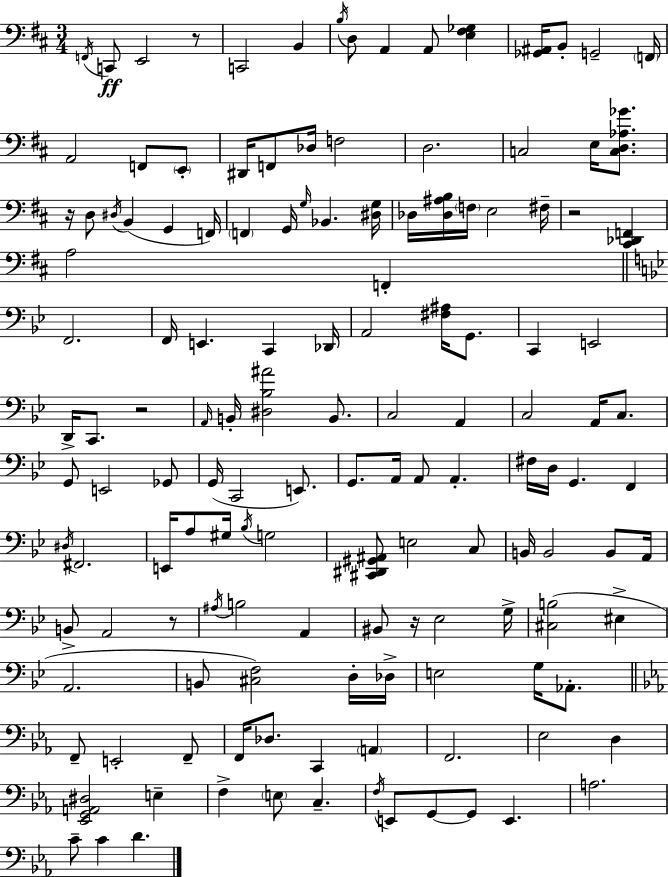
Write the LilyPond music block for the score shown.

{
  \clef bass
  \numericTimeSignature
  \time 3/4
  \key d \major
  \acciaccatura { f,16 }\ff c,8 e,2 r8 | c,2 b,4 | \acciaccatura { b16 } d8 a,4 a,8 <e fis ges>4 | <ges, ais,>16 b,8-. g,2-- \parenthesize f,16 | \break a,2 f,8 \parenthesize e,8-. | dis,16 f,8 des16 f2 | d2. | c2 e16 <c d aes ges'>8. | \break r16 d8 \acciaccatura { dis16 }( b,4 g,4 f,16) | \parenthesize f,4 g,16 \grace { g16 } bes,4. <dis g>16 | des16 <des ais b>16 \parenthesize f16 e2 fis16-- | r2 <cis, des, f,>4 | \break a2 f,4-. | \bar "||" \break \key g \minor f,2. | f,16 e,4. c,4 des,16 | a,2 <fis ais>16 g,8. | c,4 e,2 | \break d,16-> c,8. r2 | \grace { a,16 } b,16-. <dis bes ais'>2 b,8. | c2 a,4 | c2 a,16 c8. | \break g,8 e,2 ges,8 | g,16( c,2 e,8.) | g,8. a,16 a,8 a,4.-. | fis16 d16 g,4. f,4 | \break \acciaccatura { dis16 } fis,2. | e,16 a8 gis16 \acciaccatura { bes16 } g2 | <cis, dis, gis, ais,>8 e2 c8 | b,16 b,2 b,8 a,16 | \break b,8-> a,2 r8 | \acciaccatura { ais16 } b2 a,4 | bis,8 r16 ees2 g16-> | <cis b>2( eis4-> | \break a,2. | b,8 <cis f>2) d16-. des16-> | e2 g16 aes,8.-. | \bar "||" \break \key ees \major f,8-- e,2-. f,8-- | f,16 des8. c,4 \parenthesize a,4 | f,2. | ees2 d4 | \break <ees, g, a, dis>2 e4-- | f4-> \parenthesize e8 c4.-- | \acciaccatura { f16 } e,8 g,8~ g,8 e,4. | a2. | \break c'8-- c'4 d'4. | \bar "|."
}